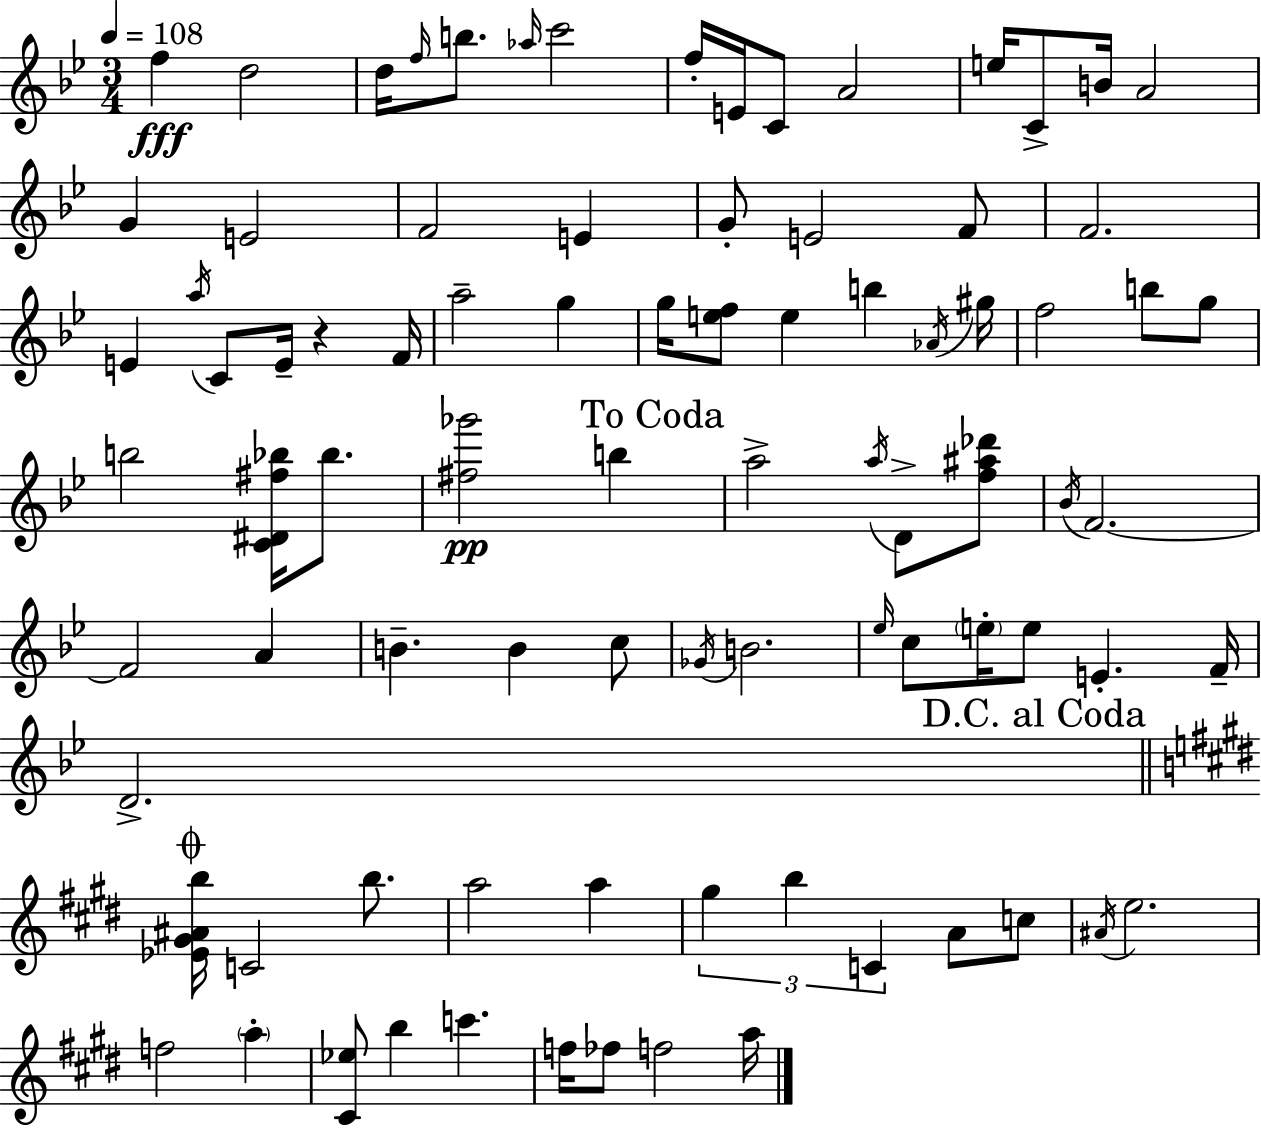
X:1
T:
M:3/4
L:1/8
Q:1/4=108
K:Gm
!fff!f2 d4 | d/2 {f/2} =b3/2 {_a/2} c'4 | .f/2 =E/2 C A4 | =e/2 !accent!C =B/2 A4 |
G2 =E4 | F4 =E2 | .G =E4 F | F6 |
=E2 {/a/2} C !tenuto!=E/2 z2 F/2 | !tenuto!a4 g2 | g/2 [=ef] =e2 =b2 {/_A/2} ^g/2 | f4 =b g |
=b4 [C^D^f_b]/2 _b3/2 | !pp![^f_g']4 =b2 "^To Coda"| !accent!a4 {/a/2} !accent!D [f^a_d'] | {/B/2} F6- |
F4 A2 | !tenuto!=B3 =B2 c | {/_G/2} =B6 | {e/2} c .=e/2 =e .=E3 !tenuto!F/2 |
!accent!D6 "^D.C. al Coda"||
K:E
!coda![_EG^Ab]/2 =C4 b3/2 | a4 a2 | (3g2 b2 =C2 A =c | {/^A/2} e6 |
=f4 .a2 | [C_e] b2 =c'3 | =f/2 _f =f4 a/2 |]